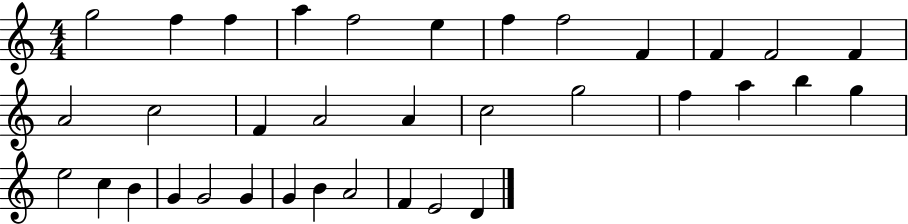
{
  \clef treble
  \numericTimeSignature
  \time 4/4
  \key c \major
  g''2 f''4 f''4 | a''4 f''2 e''4 | f''4 f''2 f'4 | f'4 f'2 f'4 | \break a'2 c''2 | f'4 a'2 a'4 | c''2 g''2 | f''4 a''4 b''4 g''4 | \break e''2 c''4 b'4 | g'4 g'2 g'4 | g'4 b'4 a'2 | f'4 e'2 d'4 | \break \bar "|."
}